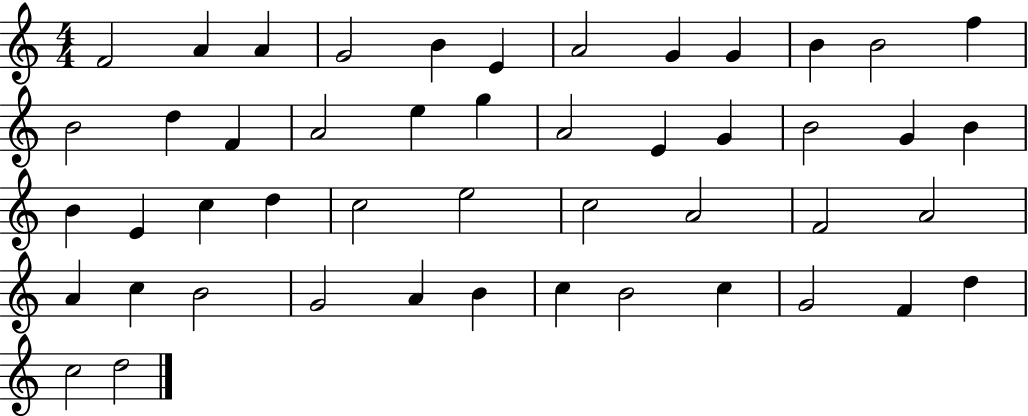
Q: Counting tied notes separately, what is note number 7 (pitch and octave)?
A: A4